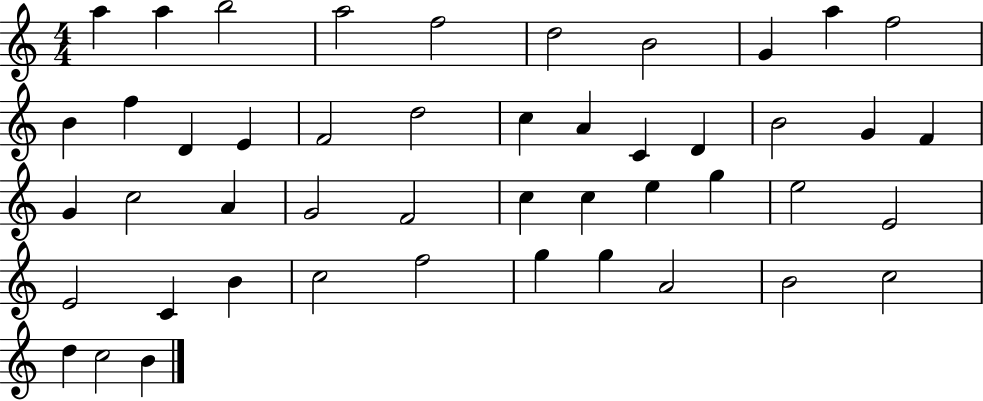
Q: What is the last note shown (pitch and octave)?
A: B4